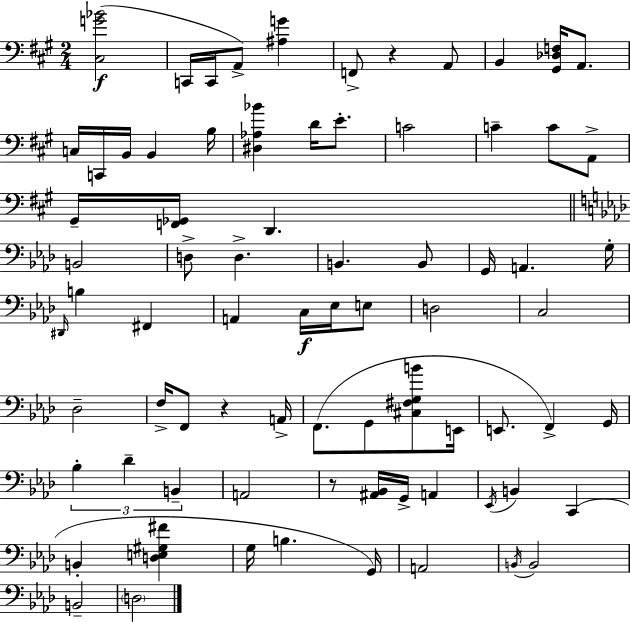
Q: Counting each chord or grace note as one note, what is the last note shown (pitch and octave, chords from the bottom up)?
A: D3